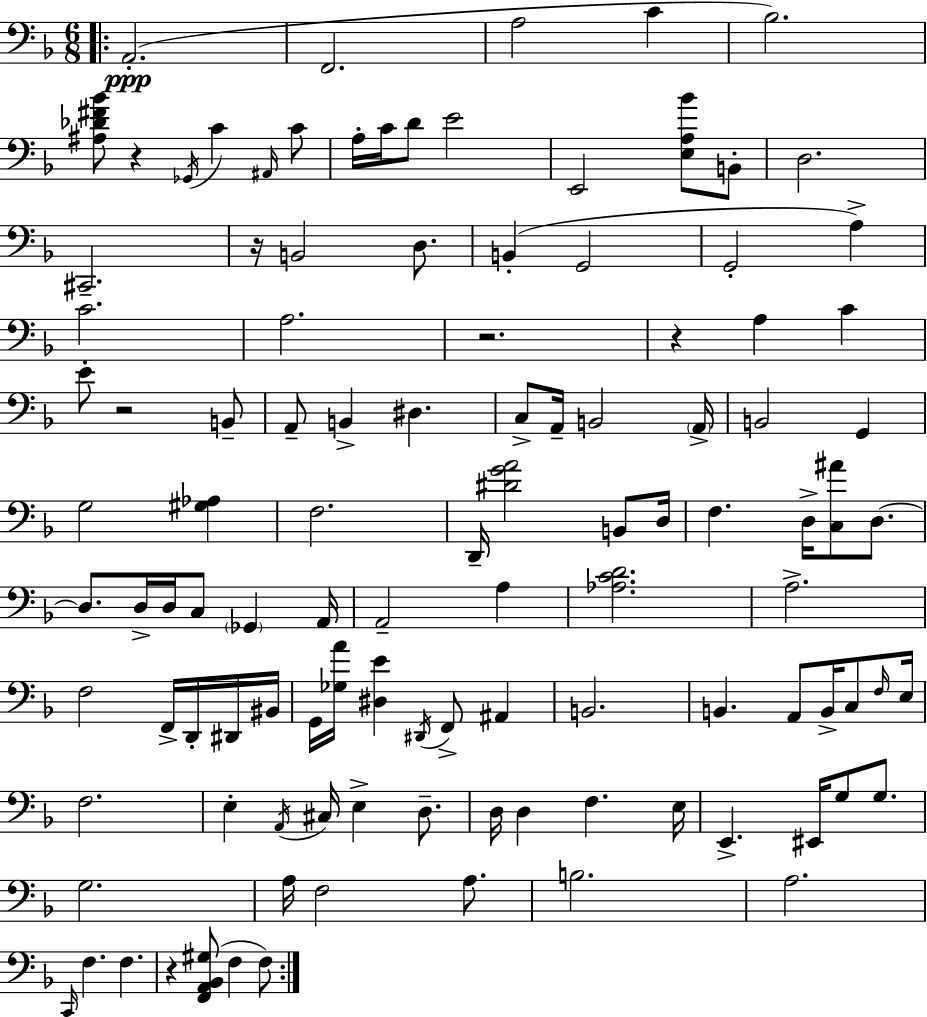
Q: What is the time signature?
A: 6/8